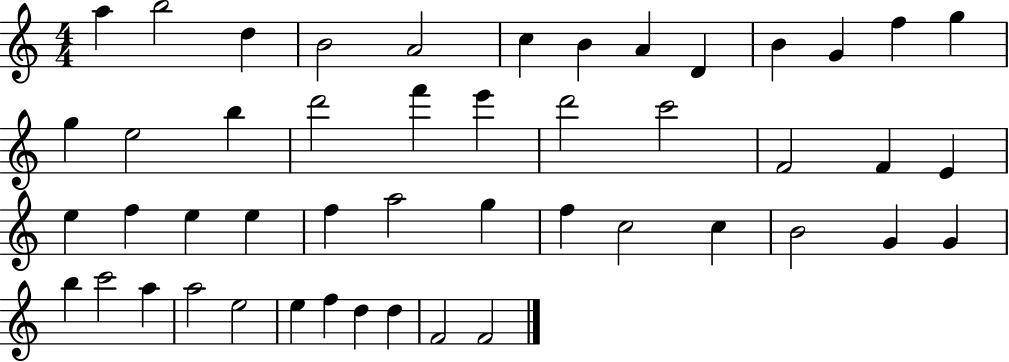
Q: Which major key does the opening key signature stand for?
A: C major